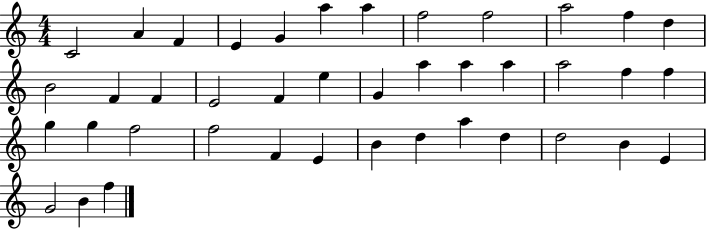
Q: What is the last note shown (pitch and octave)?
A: F5